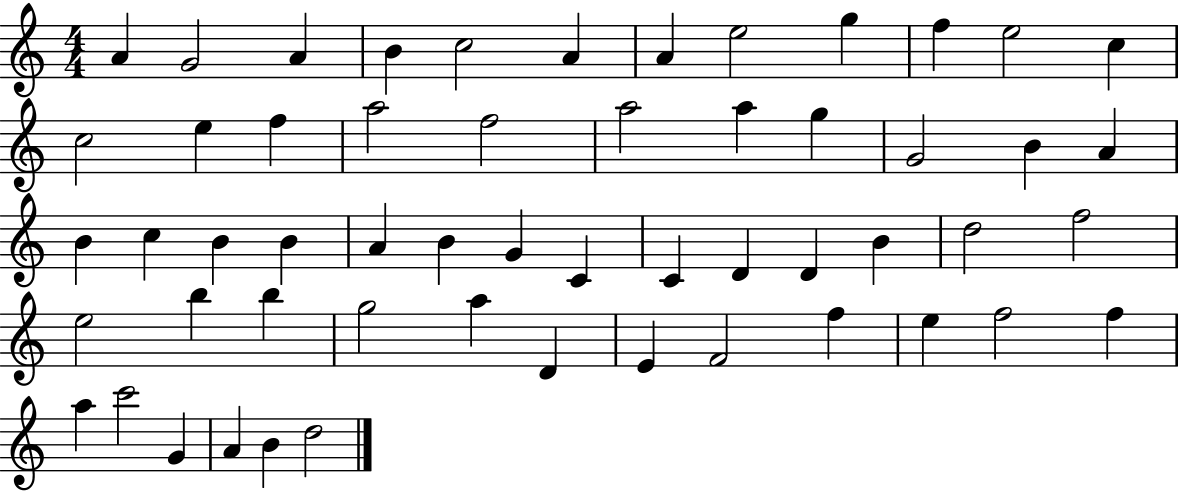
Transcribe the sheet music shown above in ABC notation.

X:1
T:
M:4/4
L:1/8
K:C
A2 G4 A2 | B2 c4 A2 | A2 e4 g2 | f2 e4 c2 |
c4 e2 f2 | a4 f4 | a4 a2 g2 | G4 B2 A2 |
B2 c2 B2 B2 | A2 B2 G2 C2 | C2 D2 D2 B2 | d4 f4 |
e4 b2 b2 | g4 a2 D2 | E2 F4 f2 | e2 f4 f2 |
a2 c'4 G2 | A2 B2 d4 |]